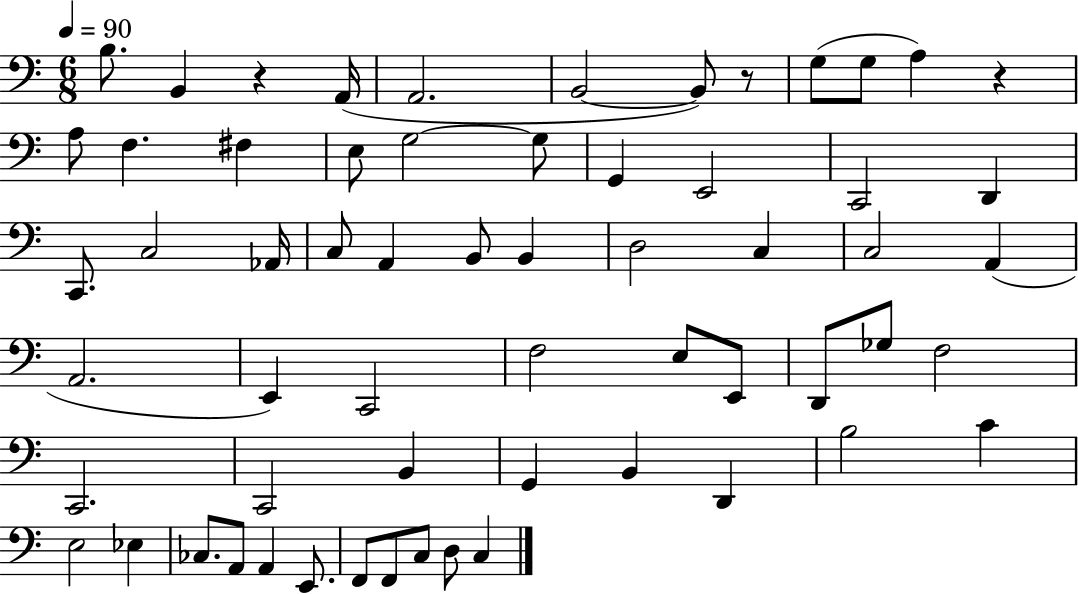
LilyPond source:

{
  \clef bass
  \numericTimeSignature
  \time 6/8
  \key c \major
  \tempo 4 = 90
  b8. b,4 r4 a,16( | a,2. | b,2~ b,8) r8 | g8( g8 a4) r4 | \break a8 f4. fis4 | e8 g2~ g8 | g,4 e,2 | c,2 d,4 | \break c,8. c2 aes,16 | c8 a,4 b,8 b,4 | d2 c4 | c2 a,4( | \break a,2. | e,4) c,2 | f2 e8 e,8 | d,8 ges8 f2 | \break c,2. | c,2 b,4 | g,4 b,4 d,4 | b2 c'4 | \break e2 ees4 | ces8. a,8 a,4 e,8. | f,8 f,8 c8 d8 c4 | \bar "|."
}